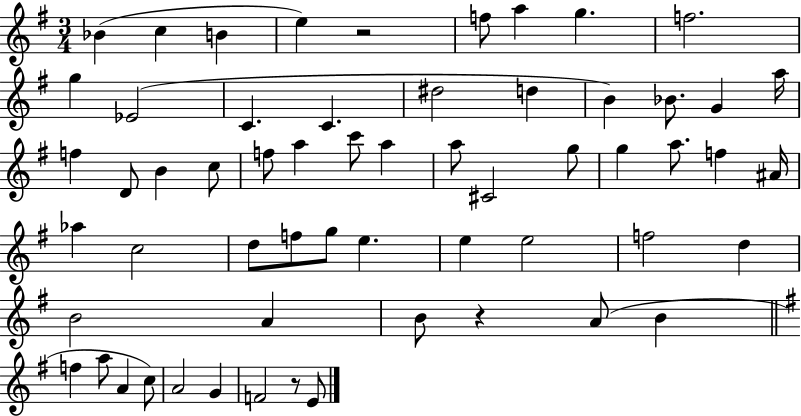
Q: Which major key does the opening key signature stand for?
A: G major